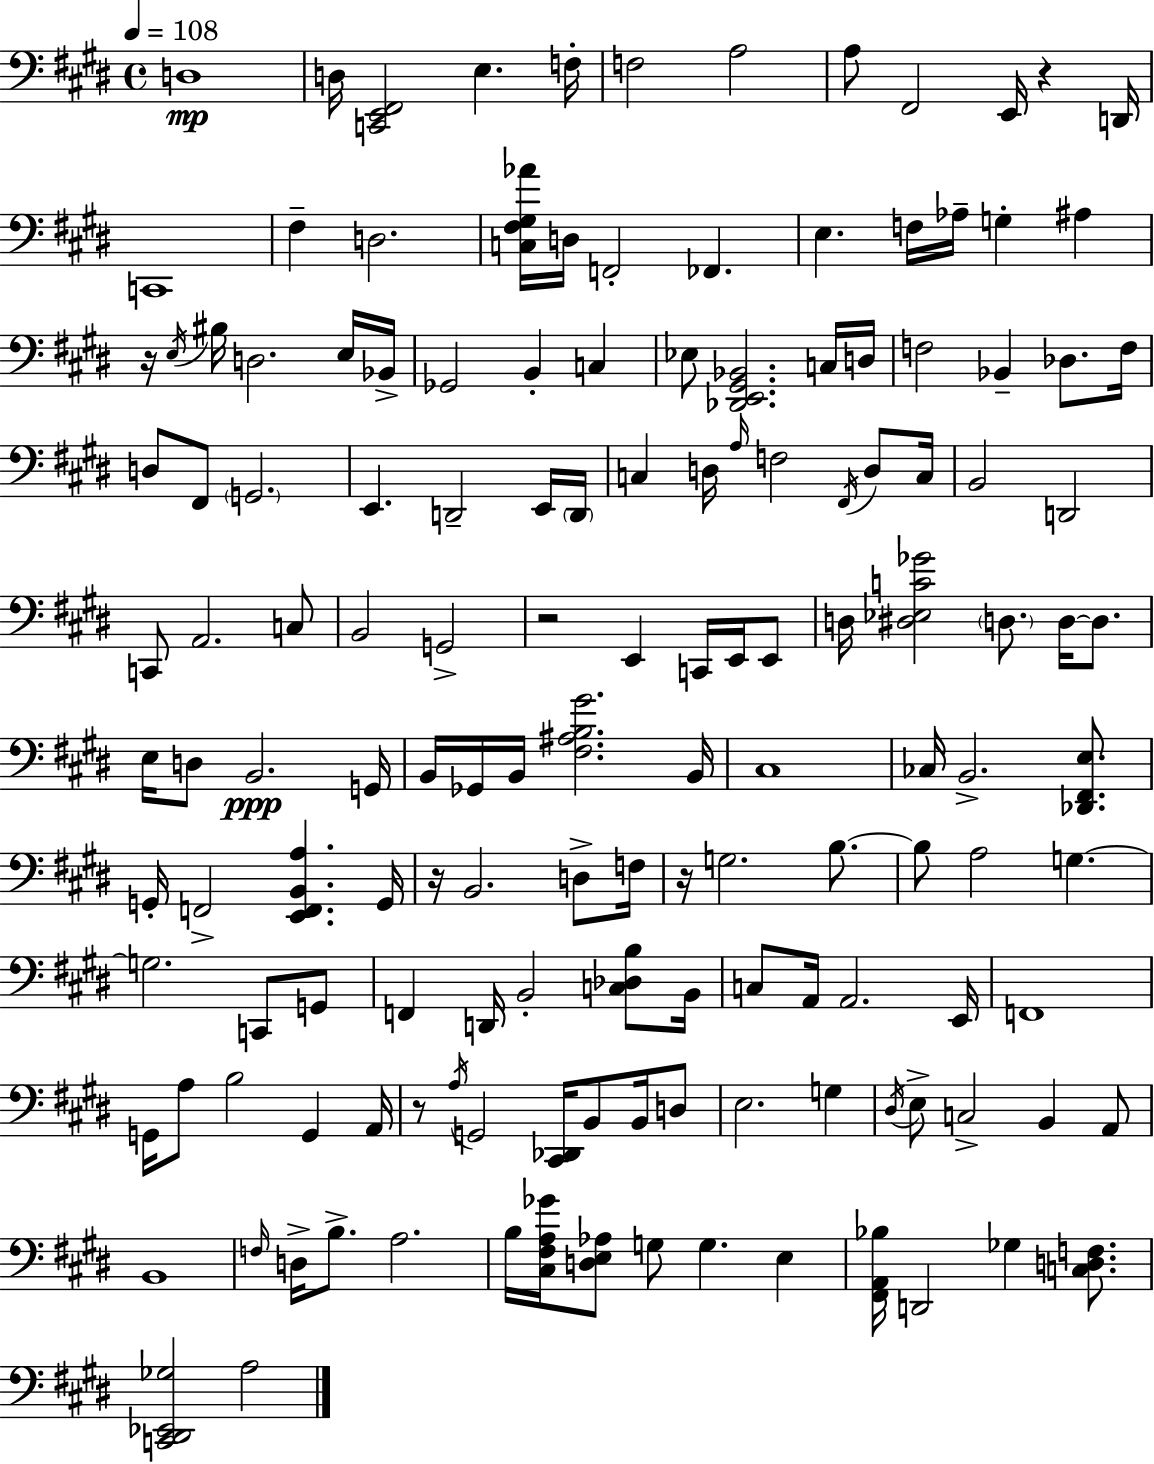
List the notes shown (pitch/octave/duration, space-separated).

D3/w D3/s [C2,E2,F#2]/h E3/q. F3/s F3/h A3/h A3/e F#2/h E2/s R/q D2/s C2/w F#3/q D3/h. [C3,F#3,G#3,Ab4]/s D3/s F2/h Fb2/q. E3/q. F3/s Ab3/s G3/q A#3/q R/s {E3/s} B#3/s D3/h. E3/s Bb2/s Gb2/h B2/q C3/q Eb3/e [Db2,E2,G#2,Bb2]/h. C3/s D3/s F3/h Bb2/q Db3/e. F3/s D3/e F#2/e G2/h. E2/q. D2/h E2/s D2/s C3/q D3/s {A3/s} F3/h {F#2/s} D3/e C3/s B2/h D2/h C2/e A2/h. C3/e B2/h G2/h R/h E2/q C2/s E2/s E2/e D3/s [D#3,Eb3,C4,Gb4]/h D3/e. D3/s D3/e. E3/s D3/e B2/h. G2/s B2/s Gb2/s B2/s [F#3,A#3,B3,G#4]/h. B2/s C#3/w Cb3/s B2/h. [Db2,F#2,E3]/e. G2/s F2/h [E2,F2,B2,A3]/q. G2/s R/s B2/h. D3/e F3/s R/s G3/h. B3/e. B3/e A3/h G3/q. G3/h. C2/e G2/e F2/q D2/s B2/h [C3,Db3,B3]/e B2/s C3/e A2/s A2/h. E2/s F2/w G2/s A3/e B3/h G2/q A2/s R/e {A3/s} G2/h [C#2,Db2]/s B2/e B2/s D3/e E3/h. G3/q {D#3/s} E3/e C3/h B2/q A2/e B2/w {F3/s} D3/s B3/e. A3/h. B3/s [C#3,F#3,A3,Gb4]/s [D3,E3,Ab3]/e G3/e G3/q. E3/q [F#2,A2,Bb3]/s D2/h Gb3/q [C3,D3,F3]/e. [C2,D#2,Eb2,Gb3]/h A3/h